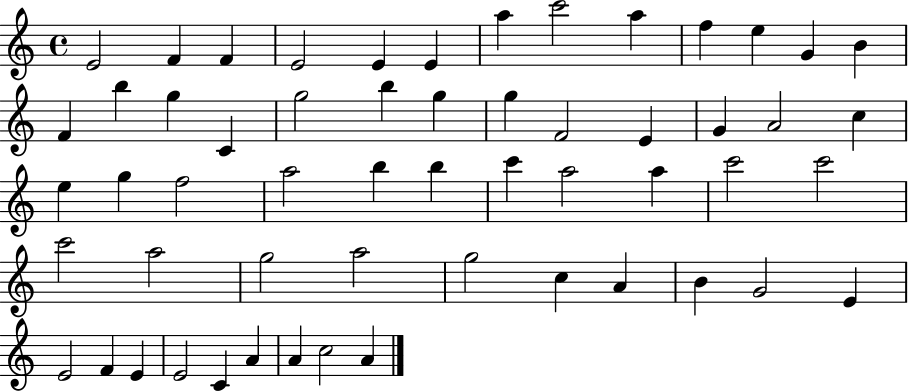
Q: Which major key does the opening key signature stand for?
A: C major